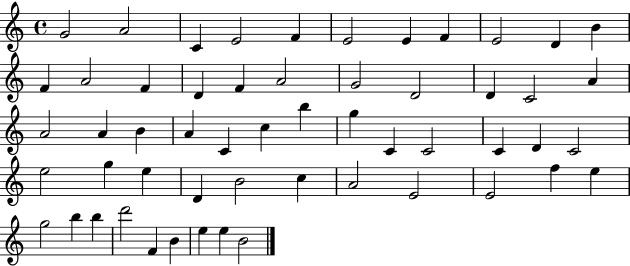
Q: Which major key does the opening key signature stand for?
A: C major